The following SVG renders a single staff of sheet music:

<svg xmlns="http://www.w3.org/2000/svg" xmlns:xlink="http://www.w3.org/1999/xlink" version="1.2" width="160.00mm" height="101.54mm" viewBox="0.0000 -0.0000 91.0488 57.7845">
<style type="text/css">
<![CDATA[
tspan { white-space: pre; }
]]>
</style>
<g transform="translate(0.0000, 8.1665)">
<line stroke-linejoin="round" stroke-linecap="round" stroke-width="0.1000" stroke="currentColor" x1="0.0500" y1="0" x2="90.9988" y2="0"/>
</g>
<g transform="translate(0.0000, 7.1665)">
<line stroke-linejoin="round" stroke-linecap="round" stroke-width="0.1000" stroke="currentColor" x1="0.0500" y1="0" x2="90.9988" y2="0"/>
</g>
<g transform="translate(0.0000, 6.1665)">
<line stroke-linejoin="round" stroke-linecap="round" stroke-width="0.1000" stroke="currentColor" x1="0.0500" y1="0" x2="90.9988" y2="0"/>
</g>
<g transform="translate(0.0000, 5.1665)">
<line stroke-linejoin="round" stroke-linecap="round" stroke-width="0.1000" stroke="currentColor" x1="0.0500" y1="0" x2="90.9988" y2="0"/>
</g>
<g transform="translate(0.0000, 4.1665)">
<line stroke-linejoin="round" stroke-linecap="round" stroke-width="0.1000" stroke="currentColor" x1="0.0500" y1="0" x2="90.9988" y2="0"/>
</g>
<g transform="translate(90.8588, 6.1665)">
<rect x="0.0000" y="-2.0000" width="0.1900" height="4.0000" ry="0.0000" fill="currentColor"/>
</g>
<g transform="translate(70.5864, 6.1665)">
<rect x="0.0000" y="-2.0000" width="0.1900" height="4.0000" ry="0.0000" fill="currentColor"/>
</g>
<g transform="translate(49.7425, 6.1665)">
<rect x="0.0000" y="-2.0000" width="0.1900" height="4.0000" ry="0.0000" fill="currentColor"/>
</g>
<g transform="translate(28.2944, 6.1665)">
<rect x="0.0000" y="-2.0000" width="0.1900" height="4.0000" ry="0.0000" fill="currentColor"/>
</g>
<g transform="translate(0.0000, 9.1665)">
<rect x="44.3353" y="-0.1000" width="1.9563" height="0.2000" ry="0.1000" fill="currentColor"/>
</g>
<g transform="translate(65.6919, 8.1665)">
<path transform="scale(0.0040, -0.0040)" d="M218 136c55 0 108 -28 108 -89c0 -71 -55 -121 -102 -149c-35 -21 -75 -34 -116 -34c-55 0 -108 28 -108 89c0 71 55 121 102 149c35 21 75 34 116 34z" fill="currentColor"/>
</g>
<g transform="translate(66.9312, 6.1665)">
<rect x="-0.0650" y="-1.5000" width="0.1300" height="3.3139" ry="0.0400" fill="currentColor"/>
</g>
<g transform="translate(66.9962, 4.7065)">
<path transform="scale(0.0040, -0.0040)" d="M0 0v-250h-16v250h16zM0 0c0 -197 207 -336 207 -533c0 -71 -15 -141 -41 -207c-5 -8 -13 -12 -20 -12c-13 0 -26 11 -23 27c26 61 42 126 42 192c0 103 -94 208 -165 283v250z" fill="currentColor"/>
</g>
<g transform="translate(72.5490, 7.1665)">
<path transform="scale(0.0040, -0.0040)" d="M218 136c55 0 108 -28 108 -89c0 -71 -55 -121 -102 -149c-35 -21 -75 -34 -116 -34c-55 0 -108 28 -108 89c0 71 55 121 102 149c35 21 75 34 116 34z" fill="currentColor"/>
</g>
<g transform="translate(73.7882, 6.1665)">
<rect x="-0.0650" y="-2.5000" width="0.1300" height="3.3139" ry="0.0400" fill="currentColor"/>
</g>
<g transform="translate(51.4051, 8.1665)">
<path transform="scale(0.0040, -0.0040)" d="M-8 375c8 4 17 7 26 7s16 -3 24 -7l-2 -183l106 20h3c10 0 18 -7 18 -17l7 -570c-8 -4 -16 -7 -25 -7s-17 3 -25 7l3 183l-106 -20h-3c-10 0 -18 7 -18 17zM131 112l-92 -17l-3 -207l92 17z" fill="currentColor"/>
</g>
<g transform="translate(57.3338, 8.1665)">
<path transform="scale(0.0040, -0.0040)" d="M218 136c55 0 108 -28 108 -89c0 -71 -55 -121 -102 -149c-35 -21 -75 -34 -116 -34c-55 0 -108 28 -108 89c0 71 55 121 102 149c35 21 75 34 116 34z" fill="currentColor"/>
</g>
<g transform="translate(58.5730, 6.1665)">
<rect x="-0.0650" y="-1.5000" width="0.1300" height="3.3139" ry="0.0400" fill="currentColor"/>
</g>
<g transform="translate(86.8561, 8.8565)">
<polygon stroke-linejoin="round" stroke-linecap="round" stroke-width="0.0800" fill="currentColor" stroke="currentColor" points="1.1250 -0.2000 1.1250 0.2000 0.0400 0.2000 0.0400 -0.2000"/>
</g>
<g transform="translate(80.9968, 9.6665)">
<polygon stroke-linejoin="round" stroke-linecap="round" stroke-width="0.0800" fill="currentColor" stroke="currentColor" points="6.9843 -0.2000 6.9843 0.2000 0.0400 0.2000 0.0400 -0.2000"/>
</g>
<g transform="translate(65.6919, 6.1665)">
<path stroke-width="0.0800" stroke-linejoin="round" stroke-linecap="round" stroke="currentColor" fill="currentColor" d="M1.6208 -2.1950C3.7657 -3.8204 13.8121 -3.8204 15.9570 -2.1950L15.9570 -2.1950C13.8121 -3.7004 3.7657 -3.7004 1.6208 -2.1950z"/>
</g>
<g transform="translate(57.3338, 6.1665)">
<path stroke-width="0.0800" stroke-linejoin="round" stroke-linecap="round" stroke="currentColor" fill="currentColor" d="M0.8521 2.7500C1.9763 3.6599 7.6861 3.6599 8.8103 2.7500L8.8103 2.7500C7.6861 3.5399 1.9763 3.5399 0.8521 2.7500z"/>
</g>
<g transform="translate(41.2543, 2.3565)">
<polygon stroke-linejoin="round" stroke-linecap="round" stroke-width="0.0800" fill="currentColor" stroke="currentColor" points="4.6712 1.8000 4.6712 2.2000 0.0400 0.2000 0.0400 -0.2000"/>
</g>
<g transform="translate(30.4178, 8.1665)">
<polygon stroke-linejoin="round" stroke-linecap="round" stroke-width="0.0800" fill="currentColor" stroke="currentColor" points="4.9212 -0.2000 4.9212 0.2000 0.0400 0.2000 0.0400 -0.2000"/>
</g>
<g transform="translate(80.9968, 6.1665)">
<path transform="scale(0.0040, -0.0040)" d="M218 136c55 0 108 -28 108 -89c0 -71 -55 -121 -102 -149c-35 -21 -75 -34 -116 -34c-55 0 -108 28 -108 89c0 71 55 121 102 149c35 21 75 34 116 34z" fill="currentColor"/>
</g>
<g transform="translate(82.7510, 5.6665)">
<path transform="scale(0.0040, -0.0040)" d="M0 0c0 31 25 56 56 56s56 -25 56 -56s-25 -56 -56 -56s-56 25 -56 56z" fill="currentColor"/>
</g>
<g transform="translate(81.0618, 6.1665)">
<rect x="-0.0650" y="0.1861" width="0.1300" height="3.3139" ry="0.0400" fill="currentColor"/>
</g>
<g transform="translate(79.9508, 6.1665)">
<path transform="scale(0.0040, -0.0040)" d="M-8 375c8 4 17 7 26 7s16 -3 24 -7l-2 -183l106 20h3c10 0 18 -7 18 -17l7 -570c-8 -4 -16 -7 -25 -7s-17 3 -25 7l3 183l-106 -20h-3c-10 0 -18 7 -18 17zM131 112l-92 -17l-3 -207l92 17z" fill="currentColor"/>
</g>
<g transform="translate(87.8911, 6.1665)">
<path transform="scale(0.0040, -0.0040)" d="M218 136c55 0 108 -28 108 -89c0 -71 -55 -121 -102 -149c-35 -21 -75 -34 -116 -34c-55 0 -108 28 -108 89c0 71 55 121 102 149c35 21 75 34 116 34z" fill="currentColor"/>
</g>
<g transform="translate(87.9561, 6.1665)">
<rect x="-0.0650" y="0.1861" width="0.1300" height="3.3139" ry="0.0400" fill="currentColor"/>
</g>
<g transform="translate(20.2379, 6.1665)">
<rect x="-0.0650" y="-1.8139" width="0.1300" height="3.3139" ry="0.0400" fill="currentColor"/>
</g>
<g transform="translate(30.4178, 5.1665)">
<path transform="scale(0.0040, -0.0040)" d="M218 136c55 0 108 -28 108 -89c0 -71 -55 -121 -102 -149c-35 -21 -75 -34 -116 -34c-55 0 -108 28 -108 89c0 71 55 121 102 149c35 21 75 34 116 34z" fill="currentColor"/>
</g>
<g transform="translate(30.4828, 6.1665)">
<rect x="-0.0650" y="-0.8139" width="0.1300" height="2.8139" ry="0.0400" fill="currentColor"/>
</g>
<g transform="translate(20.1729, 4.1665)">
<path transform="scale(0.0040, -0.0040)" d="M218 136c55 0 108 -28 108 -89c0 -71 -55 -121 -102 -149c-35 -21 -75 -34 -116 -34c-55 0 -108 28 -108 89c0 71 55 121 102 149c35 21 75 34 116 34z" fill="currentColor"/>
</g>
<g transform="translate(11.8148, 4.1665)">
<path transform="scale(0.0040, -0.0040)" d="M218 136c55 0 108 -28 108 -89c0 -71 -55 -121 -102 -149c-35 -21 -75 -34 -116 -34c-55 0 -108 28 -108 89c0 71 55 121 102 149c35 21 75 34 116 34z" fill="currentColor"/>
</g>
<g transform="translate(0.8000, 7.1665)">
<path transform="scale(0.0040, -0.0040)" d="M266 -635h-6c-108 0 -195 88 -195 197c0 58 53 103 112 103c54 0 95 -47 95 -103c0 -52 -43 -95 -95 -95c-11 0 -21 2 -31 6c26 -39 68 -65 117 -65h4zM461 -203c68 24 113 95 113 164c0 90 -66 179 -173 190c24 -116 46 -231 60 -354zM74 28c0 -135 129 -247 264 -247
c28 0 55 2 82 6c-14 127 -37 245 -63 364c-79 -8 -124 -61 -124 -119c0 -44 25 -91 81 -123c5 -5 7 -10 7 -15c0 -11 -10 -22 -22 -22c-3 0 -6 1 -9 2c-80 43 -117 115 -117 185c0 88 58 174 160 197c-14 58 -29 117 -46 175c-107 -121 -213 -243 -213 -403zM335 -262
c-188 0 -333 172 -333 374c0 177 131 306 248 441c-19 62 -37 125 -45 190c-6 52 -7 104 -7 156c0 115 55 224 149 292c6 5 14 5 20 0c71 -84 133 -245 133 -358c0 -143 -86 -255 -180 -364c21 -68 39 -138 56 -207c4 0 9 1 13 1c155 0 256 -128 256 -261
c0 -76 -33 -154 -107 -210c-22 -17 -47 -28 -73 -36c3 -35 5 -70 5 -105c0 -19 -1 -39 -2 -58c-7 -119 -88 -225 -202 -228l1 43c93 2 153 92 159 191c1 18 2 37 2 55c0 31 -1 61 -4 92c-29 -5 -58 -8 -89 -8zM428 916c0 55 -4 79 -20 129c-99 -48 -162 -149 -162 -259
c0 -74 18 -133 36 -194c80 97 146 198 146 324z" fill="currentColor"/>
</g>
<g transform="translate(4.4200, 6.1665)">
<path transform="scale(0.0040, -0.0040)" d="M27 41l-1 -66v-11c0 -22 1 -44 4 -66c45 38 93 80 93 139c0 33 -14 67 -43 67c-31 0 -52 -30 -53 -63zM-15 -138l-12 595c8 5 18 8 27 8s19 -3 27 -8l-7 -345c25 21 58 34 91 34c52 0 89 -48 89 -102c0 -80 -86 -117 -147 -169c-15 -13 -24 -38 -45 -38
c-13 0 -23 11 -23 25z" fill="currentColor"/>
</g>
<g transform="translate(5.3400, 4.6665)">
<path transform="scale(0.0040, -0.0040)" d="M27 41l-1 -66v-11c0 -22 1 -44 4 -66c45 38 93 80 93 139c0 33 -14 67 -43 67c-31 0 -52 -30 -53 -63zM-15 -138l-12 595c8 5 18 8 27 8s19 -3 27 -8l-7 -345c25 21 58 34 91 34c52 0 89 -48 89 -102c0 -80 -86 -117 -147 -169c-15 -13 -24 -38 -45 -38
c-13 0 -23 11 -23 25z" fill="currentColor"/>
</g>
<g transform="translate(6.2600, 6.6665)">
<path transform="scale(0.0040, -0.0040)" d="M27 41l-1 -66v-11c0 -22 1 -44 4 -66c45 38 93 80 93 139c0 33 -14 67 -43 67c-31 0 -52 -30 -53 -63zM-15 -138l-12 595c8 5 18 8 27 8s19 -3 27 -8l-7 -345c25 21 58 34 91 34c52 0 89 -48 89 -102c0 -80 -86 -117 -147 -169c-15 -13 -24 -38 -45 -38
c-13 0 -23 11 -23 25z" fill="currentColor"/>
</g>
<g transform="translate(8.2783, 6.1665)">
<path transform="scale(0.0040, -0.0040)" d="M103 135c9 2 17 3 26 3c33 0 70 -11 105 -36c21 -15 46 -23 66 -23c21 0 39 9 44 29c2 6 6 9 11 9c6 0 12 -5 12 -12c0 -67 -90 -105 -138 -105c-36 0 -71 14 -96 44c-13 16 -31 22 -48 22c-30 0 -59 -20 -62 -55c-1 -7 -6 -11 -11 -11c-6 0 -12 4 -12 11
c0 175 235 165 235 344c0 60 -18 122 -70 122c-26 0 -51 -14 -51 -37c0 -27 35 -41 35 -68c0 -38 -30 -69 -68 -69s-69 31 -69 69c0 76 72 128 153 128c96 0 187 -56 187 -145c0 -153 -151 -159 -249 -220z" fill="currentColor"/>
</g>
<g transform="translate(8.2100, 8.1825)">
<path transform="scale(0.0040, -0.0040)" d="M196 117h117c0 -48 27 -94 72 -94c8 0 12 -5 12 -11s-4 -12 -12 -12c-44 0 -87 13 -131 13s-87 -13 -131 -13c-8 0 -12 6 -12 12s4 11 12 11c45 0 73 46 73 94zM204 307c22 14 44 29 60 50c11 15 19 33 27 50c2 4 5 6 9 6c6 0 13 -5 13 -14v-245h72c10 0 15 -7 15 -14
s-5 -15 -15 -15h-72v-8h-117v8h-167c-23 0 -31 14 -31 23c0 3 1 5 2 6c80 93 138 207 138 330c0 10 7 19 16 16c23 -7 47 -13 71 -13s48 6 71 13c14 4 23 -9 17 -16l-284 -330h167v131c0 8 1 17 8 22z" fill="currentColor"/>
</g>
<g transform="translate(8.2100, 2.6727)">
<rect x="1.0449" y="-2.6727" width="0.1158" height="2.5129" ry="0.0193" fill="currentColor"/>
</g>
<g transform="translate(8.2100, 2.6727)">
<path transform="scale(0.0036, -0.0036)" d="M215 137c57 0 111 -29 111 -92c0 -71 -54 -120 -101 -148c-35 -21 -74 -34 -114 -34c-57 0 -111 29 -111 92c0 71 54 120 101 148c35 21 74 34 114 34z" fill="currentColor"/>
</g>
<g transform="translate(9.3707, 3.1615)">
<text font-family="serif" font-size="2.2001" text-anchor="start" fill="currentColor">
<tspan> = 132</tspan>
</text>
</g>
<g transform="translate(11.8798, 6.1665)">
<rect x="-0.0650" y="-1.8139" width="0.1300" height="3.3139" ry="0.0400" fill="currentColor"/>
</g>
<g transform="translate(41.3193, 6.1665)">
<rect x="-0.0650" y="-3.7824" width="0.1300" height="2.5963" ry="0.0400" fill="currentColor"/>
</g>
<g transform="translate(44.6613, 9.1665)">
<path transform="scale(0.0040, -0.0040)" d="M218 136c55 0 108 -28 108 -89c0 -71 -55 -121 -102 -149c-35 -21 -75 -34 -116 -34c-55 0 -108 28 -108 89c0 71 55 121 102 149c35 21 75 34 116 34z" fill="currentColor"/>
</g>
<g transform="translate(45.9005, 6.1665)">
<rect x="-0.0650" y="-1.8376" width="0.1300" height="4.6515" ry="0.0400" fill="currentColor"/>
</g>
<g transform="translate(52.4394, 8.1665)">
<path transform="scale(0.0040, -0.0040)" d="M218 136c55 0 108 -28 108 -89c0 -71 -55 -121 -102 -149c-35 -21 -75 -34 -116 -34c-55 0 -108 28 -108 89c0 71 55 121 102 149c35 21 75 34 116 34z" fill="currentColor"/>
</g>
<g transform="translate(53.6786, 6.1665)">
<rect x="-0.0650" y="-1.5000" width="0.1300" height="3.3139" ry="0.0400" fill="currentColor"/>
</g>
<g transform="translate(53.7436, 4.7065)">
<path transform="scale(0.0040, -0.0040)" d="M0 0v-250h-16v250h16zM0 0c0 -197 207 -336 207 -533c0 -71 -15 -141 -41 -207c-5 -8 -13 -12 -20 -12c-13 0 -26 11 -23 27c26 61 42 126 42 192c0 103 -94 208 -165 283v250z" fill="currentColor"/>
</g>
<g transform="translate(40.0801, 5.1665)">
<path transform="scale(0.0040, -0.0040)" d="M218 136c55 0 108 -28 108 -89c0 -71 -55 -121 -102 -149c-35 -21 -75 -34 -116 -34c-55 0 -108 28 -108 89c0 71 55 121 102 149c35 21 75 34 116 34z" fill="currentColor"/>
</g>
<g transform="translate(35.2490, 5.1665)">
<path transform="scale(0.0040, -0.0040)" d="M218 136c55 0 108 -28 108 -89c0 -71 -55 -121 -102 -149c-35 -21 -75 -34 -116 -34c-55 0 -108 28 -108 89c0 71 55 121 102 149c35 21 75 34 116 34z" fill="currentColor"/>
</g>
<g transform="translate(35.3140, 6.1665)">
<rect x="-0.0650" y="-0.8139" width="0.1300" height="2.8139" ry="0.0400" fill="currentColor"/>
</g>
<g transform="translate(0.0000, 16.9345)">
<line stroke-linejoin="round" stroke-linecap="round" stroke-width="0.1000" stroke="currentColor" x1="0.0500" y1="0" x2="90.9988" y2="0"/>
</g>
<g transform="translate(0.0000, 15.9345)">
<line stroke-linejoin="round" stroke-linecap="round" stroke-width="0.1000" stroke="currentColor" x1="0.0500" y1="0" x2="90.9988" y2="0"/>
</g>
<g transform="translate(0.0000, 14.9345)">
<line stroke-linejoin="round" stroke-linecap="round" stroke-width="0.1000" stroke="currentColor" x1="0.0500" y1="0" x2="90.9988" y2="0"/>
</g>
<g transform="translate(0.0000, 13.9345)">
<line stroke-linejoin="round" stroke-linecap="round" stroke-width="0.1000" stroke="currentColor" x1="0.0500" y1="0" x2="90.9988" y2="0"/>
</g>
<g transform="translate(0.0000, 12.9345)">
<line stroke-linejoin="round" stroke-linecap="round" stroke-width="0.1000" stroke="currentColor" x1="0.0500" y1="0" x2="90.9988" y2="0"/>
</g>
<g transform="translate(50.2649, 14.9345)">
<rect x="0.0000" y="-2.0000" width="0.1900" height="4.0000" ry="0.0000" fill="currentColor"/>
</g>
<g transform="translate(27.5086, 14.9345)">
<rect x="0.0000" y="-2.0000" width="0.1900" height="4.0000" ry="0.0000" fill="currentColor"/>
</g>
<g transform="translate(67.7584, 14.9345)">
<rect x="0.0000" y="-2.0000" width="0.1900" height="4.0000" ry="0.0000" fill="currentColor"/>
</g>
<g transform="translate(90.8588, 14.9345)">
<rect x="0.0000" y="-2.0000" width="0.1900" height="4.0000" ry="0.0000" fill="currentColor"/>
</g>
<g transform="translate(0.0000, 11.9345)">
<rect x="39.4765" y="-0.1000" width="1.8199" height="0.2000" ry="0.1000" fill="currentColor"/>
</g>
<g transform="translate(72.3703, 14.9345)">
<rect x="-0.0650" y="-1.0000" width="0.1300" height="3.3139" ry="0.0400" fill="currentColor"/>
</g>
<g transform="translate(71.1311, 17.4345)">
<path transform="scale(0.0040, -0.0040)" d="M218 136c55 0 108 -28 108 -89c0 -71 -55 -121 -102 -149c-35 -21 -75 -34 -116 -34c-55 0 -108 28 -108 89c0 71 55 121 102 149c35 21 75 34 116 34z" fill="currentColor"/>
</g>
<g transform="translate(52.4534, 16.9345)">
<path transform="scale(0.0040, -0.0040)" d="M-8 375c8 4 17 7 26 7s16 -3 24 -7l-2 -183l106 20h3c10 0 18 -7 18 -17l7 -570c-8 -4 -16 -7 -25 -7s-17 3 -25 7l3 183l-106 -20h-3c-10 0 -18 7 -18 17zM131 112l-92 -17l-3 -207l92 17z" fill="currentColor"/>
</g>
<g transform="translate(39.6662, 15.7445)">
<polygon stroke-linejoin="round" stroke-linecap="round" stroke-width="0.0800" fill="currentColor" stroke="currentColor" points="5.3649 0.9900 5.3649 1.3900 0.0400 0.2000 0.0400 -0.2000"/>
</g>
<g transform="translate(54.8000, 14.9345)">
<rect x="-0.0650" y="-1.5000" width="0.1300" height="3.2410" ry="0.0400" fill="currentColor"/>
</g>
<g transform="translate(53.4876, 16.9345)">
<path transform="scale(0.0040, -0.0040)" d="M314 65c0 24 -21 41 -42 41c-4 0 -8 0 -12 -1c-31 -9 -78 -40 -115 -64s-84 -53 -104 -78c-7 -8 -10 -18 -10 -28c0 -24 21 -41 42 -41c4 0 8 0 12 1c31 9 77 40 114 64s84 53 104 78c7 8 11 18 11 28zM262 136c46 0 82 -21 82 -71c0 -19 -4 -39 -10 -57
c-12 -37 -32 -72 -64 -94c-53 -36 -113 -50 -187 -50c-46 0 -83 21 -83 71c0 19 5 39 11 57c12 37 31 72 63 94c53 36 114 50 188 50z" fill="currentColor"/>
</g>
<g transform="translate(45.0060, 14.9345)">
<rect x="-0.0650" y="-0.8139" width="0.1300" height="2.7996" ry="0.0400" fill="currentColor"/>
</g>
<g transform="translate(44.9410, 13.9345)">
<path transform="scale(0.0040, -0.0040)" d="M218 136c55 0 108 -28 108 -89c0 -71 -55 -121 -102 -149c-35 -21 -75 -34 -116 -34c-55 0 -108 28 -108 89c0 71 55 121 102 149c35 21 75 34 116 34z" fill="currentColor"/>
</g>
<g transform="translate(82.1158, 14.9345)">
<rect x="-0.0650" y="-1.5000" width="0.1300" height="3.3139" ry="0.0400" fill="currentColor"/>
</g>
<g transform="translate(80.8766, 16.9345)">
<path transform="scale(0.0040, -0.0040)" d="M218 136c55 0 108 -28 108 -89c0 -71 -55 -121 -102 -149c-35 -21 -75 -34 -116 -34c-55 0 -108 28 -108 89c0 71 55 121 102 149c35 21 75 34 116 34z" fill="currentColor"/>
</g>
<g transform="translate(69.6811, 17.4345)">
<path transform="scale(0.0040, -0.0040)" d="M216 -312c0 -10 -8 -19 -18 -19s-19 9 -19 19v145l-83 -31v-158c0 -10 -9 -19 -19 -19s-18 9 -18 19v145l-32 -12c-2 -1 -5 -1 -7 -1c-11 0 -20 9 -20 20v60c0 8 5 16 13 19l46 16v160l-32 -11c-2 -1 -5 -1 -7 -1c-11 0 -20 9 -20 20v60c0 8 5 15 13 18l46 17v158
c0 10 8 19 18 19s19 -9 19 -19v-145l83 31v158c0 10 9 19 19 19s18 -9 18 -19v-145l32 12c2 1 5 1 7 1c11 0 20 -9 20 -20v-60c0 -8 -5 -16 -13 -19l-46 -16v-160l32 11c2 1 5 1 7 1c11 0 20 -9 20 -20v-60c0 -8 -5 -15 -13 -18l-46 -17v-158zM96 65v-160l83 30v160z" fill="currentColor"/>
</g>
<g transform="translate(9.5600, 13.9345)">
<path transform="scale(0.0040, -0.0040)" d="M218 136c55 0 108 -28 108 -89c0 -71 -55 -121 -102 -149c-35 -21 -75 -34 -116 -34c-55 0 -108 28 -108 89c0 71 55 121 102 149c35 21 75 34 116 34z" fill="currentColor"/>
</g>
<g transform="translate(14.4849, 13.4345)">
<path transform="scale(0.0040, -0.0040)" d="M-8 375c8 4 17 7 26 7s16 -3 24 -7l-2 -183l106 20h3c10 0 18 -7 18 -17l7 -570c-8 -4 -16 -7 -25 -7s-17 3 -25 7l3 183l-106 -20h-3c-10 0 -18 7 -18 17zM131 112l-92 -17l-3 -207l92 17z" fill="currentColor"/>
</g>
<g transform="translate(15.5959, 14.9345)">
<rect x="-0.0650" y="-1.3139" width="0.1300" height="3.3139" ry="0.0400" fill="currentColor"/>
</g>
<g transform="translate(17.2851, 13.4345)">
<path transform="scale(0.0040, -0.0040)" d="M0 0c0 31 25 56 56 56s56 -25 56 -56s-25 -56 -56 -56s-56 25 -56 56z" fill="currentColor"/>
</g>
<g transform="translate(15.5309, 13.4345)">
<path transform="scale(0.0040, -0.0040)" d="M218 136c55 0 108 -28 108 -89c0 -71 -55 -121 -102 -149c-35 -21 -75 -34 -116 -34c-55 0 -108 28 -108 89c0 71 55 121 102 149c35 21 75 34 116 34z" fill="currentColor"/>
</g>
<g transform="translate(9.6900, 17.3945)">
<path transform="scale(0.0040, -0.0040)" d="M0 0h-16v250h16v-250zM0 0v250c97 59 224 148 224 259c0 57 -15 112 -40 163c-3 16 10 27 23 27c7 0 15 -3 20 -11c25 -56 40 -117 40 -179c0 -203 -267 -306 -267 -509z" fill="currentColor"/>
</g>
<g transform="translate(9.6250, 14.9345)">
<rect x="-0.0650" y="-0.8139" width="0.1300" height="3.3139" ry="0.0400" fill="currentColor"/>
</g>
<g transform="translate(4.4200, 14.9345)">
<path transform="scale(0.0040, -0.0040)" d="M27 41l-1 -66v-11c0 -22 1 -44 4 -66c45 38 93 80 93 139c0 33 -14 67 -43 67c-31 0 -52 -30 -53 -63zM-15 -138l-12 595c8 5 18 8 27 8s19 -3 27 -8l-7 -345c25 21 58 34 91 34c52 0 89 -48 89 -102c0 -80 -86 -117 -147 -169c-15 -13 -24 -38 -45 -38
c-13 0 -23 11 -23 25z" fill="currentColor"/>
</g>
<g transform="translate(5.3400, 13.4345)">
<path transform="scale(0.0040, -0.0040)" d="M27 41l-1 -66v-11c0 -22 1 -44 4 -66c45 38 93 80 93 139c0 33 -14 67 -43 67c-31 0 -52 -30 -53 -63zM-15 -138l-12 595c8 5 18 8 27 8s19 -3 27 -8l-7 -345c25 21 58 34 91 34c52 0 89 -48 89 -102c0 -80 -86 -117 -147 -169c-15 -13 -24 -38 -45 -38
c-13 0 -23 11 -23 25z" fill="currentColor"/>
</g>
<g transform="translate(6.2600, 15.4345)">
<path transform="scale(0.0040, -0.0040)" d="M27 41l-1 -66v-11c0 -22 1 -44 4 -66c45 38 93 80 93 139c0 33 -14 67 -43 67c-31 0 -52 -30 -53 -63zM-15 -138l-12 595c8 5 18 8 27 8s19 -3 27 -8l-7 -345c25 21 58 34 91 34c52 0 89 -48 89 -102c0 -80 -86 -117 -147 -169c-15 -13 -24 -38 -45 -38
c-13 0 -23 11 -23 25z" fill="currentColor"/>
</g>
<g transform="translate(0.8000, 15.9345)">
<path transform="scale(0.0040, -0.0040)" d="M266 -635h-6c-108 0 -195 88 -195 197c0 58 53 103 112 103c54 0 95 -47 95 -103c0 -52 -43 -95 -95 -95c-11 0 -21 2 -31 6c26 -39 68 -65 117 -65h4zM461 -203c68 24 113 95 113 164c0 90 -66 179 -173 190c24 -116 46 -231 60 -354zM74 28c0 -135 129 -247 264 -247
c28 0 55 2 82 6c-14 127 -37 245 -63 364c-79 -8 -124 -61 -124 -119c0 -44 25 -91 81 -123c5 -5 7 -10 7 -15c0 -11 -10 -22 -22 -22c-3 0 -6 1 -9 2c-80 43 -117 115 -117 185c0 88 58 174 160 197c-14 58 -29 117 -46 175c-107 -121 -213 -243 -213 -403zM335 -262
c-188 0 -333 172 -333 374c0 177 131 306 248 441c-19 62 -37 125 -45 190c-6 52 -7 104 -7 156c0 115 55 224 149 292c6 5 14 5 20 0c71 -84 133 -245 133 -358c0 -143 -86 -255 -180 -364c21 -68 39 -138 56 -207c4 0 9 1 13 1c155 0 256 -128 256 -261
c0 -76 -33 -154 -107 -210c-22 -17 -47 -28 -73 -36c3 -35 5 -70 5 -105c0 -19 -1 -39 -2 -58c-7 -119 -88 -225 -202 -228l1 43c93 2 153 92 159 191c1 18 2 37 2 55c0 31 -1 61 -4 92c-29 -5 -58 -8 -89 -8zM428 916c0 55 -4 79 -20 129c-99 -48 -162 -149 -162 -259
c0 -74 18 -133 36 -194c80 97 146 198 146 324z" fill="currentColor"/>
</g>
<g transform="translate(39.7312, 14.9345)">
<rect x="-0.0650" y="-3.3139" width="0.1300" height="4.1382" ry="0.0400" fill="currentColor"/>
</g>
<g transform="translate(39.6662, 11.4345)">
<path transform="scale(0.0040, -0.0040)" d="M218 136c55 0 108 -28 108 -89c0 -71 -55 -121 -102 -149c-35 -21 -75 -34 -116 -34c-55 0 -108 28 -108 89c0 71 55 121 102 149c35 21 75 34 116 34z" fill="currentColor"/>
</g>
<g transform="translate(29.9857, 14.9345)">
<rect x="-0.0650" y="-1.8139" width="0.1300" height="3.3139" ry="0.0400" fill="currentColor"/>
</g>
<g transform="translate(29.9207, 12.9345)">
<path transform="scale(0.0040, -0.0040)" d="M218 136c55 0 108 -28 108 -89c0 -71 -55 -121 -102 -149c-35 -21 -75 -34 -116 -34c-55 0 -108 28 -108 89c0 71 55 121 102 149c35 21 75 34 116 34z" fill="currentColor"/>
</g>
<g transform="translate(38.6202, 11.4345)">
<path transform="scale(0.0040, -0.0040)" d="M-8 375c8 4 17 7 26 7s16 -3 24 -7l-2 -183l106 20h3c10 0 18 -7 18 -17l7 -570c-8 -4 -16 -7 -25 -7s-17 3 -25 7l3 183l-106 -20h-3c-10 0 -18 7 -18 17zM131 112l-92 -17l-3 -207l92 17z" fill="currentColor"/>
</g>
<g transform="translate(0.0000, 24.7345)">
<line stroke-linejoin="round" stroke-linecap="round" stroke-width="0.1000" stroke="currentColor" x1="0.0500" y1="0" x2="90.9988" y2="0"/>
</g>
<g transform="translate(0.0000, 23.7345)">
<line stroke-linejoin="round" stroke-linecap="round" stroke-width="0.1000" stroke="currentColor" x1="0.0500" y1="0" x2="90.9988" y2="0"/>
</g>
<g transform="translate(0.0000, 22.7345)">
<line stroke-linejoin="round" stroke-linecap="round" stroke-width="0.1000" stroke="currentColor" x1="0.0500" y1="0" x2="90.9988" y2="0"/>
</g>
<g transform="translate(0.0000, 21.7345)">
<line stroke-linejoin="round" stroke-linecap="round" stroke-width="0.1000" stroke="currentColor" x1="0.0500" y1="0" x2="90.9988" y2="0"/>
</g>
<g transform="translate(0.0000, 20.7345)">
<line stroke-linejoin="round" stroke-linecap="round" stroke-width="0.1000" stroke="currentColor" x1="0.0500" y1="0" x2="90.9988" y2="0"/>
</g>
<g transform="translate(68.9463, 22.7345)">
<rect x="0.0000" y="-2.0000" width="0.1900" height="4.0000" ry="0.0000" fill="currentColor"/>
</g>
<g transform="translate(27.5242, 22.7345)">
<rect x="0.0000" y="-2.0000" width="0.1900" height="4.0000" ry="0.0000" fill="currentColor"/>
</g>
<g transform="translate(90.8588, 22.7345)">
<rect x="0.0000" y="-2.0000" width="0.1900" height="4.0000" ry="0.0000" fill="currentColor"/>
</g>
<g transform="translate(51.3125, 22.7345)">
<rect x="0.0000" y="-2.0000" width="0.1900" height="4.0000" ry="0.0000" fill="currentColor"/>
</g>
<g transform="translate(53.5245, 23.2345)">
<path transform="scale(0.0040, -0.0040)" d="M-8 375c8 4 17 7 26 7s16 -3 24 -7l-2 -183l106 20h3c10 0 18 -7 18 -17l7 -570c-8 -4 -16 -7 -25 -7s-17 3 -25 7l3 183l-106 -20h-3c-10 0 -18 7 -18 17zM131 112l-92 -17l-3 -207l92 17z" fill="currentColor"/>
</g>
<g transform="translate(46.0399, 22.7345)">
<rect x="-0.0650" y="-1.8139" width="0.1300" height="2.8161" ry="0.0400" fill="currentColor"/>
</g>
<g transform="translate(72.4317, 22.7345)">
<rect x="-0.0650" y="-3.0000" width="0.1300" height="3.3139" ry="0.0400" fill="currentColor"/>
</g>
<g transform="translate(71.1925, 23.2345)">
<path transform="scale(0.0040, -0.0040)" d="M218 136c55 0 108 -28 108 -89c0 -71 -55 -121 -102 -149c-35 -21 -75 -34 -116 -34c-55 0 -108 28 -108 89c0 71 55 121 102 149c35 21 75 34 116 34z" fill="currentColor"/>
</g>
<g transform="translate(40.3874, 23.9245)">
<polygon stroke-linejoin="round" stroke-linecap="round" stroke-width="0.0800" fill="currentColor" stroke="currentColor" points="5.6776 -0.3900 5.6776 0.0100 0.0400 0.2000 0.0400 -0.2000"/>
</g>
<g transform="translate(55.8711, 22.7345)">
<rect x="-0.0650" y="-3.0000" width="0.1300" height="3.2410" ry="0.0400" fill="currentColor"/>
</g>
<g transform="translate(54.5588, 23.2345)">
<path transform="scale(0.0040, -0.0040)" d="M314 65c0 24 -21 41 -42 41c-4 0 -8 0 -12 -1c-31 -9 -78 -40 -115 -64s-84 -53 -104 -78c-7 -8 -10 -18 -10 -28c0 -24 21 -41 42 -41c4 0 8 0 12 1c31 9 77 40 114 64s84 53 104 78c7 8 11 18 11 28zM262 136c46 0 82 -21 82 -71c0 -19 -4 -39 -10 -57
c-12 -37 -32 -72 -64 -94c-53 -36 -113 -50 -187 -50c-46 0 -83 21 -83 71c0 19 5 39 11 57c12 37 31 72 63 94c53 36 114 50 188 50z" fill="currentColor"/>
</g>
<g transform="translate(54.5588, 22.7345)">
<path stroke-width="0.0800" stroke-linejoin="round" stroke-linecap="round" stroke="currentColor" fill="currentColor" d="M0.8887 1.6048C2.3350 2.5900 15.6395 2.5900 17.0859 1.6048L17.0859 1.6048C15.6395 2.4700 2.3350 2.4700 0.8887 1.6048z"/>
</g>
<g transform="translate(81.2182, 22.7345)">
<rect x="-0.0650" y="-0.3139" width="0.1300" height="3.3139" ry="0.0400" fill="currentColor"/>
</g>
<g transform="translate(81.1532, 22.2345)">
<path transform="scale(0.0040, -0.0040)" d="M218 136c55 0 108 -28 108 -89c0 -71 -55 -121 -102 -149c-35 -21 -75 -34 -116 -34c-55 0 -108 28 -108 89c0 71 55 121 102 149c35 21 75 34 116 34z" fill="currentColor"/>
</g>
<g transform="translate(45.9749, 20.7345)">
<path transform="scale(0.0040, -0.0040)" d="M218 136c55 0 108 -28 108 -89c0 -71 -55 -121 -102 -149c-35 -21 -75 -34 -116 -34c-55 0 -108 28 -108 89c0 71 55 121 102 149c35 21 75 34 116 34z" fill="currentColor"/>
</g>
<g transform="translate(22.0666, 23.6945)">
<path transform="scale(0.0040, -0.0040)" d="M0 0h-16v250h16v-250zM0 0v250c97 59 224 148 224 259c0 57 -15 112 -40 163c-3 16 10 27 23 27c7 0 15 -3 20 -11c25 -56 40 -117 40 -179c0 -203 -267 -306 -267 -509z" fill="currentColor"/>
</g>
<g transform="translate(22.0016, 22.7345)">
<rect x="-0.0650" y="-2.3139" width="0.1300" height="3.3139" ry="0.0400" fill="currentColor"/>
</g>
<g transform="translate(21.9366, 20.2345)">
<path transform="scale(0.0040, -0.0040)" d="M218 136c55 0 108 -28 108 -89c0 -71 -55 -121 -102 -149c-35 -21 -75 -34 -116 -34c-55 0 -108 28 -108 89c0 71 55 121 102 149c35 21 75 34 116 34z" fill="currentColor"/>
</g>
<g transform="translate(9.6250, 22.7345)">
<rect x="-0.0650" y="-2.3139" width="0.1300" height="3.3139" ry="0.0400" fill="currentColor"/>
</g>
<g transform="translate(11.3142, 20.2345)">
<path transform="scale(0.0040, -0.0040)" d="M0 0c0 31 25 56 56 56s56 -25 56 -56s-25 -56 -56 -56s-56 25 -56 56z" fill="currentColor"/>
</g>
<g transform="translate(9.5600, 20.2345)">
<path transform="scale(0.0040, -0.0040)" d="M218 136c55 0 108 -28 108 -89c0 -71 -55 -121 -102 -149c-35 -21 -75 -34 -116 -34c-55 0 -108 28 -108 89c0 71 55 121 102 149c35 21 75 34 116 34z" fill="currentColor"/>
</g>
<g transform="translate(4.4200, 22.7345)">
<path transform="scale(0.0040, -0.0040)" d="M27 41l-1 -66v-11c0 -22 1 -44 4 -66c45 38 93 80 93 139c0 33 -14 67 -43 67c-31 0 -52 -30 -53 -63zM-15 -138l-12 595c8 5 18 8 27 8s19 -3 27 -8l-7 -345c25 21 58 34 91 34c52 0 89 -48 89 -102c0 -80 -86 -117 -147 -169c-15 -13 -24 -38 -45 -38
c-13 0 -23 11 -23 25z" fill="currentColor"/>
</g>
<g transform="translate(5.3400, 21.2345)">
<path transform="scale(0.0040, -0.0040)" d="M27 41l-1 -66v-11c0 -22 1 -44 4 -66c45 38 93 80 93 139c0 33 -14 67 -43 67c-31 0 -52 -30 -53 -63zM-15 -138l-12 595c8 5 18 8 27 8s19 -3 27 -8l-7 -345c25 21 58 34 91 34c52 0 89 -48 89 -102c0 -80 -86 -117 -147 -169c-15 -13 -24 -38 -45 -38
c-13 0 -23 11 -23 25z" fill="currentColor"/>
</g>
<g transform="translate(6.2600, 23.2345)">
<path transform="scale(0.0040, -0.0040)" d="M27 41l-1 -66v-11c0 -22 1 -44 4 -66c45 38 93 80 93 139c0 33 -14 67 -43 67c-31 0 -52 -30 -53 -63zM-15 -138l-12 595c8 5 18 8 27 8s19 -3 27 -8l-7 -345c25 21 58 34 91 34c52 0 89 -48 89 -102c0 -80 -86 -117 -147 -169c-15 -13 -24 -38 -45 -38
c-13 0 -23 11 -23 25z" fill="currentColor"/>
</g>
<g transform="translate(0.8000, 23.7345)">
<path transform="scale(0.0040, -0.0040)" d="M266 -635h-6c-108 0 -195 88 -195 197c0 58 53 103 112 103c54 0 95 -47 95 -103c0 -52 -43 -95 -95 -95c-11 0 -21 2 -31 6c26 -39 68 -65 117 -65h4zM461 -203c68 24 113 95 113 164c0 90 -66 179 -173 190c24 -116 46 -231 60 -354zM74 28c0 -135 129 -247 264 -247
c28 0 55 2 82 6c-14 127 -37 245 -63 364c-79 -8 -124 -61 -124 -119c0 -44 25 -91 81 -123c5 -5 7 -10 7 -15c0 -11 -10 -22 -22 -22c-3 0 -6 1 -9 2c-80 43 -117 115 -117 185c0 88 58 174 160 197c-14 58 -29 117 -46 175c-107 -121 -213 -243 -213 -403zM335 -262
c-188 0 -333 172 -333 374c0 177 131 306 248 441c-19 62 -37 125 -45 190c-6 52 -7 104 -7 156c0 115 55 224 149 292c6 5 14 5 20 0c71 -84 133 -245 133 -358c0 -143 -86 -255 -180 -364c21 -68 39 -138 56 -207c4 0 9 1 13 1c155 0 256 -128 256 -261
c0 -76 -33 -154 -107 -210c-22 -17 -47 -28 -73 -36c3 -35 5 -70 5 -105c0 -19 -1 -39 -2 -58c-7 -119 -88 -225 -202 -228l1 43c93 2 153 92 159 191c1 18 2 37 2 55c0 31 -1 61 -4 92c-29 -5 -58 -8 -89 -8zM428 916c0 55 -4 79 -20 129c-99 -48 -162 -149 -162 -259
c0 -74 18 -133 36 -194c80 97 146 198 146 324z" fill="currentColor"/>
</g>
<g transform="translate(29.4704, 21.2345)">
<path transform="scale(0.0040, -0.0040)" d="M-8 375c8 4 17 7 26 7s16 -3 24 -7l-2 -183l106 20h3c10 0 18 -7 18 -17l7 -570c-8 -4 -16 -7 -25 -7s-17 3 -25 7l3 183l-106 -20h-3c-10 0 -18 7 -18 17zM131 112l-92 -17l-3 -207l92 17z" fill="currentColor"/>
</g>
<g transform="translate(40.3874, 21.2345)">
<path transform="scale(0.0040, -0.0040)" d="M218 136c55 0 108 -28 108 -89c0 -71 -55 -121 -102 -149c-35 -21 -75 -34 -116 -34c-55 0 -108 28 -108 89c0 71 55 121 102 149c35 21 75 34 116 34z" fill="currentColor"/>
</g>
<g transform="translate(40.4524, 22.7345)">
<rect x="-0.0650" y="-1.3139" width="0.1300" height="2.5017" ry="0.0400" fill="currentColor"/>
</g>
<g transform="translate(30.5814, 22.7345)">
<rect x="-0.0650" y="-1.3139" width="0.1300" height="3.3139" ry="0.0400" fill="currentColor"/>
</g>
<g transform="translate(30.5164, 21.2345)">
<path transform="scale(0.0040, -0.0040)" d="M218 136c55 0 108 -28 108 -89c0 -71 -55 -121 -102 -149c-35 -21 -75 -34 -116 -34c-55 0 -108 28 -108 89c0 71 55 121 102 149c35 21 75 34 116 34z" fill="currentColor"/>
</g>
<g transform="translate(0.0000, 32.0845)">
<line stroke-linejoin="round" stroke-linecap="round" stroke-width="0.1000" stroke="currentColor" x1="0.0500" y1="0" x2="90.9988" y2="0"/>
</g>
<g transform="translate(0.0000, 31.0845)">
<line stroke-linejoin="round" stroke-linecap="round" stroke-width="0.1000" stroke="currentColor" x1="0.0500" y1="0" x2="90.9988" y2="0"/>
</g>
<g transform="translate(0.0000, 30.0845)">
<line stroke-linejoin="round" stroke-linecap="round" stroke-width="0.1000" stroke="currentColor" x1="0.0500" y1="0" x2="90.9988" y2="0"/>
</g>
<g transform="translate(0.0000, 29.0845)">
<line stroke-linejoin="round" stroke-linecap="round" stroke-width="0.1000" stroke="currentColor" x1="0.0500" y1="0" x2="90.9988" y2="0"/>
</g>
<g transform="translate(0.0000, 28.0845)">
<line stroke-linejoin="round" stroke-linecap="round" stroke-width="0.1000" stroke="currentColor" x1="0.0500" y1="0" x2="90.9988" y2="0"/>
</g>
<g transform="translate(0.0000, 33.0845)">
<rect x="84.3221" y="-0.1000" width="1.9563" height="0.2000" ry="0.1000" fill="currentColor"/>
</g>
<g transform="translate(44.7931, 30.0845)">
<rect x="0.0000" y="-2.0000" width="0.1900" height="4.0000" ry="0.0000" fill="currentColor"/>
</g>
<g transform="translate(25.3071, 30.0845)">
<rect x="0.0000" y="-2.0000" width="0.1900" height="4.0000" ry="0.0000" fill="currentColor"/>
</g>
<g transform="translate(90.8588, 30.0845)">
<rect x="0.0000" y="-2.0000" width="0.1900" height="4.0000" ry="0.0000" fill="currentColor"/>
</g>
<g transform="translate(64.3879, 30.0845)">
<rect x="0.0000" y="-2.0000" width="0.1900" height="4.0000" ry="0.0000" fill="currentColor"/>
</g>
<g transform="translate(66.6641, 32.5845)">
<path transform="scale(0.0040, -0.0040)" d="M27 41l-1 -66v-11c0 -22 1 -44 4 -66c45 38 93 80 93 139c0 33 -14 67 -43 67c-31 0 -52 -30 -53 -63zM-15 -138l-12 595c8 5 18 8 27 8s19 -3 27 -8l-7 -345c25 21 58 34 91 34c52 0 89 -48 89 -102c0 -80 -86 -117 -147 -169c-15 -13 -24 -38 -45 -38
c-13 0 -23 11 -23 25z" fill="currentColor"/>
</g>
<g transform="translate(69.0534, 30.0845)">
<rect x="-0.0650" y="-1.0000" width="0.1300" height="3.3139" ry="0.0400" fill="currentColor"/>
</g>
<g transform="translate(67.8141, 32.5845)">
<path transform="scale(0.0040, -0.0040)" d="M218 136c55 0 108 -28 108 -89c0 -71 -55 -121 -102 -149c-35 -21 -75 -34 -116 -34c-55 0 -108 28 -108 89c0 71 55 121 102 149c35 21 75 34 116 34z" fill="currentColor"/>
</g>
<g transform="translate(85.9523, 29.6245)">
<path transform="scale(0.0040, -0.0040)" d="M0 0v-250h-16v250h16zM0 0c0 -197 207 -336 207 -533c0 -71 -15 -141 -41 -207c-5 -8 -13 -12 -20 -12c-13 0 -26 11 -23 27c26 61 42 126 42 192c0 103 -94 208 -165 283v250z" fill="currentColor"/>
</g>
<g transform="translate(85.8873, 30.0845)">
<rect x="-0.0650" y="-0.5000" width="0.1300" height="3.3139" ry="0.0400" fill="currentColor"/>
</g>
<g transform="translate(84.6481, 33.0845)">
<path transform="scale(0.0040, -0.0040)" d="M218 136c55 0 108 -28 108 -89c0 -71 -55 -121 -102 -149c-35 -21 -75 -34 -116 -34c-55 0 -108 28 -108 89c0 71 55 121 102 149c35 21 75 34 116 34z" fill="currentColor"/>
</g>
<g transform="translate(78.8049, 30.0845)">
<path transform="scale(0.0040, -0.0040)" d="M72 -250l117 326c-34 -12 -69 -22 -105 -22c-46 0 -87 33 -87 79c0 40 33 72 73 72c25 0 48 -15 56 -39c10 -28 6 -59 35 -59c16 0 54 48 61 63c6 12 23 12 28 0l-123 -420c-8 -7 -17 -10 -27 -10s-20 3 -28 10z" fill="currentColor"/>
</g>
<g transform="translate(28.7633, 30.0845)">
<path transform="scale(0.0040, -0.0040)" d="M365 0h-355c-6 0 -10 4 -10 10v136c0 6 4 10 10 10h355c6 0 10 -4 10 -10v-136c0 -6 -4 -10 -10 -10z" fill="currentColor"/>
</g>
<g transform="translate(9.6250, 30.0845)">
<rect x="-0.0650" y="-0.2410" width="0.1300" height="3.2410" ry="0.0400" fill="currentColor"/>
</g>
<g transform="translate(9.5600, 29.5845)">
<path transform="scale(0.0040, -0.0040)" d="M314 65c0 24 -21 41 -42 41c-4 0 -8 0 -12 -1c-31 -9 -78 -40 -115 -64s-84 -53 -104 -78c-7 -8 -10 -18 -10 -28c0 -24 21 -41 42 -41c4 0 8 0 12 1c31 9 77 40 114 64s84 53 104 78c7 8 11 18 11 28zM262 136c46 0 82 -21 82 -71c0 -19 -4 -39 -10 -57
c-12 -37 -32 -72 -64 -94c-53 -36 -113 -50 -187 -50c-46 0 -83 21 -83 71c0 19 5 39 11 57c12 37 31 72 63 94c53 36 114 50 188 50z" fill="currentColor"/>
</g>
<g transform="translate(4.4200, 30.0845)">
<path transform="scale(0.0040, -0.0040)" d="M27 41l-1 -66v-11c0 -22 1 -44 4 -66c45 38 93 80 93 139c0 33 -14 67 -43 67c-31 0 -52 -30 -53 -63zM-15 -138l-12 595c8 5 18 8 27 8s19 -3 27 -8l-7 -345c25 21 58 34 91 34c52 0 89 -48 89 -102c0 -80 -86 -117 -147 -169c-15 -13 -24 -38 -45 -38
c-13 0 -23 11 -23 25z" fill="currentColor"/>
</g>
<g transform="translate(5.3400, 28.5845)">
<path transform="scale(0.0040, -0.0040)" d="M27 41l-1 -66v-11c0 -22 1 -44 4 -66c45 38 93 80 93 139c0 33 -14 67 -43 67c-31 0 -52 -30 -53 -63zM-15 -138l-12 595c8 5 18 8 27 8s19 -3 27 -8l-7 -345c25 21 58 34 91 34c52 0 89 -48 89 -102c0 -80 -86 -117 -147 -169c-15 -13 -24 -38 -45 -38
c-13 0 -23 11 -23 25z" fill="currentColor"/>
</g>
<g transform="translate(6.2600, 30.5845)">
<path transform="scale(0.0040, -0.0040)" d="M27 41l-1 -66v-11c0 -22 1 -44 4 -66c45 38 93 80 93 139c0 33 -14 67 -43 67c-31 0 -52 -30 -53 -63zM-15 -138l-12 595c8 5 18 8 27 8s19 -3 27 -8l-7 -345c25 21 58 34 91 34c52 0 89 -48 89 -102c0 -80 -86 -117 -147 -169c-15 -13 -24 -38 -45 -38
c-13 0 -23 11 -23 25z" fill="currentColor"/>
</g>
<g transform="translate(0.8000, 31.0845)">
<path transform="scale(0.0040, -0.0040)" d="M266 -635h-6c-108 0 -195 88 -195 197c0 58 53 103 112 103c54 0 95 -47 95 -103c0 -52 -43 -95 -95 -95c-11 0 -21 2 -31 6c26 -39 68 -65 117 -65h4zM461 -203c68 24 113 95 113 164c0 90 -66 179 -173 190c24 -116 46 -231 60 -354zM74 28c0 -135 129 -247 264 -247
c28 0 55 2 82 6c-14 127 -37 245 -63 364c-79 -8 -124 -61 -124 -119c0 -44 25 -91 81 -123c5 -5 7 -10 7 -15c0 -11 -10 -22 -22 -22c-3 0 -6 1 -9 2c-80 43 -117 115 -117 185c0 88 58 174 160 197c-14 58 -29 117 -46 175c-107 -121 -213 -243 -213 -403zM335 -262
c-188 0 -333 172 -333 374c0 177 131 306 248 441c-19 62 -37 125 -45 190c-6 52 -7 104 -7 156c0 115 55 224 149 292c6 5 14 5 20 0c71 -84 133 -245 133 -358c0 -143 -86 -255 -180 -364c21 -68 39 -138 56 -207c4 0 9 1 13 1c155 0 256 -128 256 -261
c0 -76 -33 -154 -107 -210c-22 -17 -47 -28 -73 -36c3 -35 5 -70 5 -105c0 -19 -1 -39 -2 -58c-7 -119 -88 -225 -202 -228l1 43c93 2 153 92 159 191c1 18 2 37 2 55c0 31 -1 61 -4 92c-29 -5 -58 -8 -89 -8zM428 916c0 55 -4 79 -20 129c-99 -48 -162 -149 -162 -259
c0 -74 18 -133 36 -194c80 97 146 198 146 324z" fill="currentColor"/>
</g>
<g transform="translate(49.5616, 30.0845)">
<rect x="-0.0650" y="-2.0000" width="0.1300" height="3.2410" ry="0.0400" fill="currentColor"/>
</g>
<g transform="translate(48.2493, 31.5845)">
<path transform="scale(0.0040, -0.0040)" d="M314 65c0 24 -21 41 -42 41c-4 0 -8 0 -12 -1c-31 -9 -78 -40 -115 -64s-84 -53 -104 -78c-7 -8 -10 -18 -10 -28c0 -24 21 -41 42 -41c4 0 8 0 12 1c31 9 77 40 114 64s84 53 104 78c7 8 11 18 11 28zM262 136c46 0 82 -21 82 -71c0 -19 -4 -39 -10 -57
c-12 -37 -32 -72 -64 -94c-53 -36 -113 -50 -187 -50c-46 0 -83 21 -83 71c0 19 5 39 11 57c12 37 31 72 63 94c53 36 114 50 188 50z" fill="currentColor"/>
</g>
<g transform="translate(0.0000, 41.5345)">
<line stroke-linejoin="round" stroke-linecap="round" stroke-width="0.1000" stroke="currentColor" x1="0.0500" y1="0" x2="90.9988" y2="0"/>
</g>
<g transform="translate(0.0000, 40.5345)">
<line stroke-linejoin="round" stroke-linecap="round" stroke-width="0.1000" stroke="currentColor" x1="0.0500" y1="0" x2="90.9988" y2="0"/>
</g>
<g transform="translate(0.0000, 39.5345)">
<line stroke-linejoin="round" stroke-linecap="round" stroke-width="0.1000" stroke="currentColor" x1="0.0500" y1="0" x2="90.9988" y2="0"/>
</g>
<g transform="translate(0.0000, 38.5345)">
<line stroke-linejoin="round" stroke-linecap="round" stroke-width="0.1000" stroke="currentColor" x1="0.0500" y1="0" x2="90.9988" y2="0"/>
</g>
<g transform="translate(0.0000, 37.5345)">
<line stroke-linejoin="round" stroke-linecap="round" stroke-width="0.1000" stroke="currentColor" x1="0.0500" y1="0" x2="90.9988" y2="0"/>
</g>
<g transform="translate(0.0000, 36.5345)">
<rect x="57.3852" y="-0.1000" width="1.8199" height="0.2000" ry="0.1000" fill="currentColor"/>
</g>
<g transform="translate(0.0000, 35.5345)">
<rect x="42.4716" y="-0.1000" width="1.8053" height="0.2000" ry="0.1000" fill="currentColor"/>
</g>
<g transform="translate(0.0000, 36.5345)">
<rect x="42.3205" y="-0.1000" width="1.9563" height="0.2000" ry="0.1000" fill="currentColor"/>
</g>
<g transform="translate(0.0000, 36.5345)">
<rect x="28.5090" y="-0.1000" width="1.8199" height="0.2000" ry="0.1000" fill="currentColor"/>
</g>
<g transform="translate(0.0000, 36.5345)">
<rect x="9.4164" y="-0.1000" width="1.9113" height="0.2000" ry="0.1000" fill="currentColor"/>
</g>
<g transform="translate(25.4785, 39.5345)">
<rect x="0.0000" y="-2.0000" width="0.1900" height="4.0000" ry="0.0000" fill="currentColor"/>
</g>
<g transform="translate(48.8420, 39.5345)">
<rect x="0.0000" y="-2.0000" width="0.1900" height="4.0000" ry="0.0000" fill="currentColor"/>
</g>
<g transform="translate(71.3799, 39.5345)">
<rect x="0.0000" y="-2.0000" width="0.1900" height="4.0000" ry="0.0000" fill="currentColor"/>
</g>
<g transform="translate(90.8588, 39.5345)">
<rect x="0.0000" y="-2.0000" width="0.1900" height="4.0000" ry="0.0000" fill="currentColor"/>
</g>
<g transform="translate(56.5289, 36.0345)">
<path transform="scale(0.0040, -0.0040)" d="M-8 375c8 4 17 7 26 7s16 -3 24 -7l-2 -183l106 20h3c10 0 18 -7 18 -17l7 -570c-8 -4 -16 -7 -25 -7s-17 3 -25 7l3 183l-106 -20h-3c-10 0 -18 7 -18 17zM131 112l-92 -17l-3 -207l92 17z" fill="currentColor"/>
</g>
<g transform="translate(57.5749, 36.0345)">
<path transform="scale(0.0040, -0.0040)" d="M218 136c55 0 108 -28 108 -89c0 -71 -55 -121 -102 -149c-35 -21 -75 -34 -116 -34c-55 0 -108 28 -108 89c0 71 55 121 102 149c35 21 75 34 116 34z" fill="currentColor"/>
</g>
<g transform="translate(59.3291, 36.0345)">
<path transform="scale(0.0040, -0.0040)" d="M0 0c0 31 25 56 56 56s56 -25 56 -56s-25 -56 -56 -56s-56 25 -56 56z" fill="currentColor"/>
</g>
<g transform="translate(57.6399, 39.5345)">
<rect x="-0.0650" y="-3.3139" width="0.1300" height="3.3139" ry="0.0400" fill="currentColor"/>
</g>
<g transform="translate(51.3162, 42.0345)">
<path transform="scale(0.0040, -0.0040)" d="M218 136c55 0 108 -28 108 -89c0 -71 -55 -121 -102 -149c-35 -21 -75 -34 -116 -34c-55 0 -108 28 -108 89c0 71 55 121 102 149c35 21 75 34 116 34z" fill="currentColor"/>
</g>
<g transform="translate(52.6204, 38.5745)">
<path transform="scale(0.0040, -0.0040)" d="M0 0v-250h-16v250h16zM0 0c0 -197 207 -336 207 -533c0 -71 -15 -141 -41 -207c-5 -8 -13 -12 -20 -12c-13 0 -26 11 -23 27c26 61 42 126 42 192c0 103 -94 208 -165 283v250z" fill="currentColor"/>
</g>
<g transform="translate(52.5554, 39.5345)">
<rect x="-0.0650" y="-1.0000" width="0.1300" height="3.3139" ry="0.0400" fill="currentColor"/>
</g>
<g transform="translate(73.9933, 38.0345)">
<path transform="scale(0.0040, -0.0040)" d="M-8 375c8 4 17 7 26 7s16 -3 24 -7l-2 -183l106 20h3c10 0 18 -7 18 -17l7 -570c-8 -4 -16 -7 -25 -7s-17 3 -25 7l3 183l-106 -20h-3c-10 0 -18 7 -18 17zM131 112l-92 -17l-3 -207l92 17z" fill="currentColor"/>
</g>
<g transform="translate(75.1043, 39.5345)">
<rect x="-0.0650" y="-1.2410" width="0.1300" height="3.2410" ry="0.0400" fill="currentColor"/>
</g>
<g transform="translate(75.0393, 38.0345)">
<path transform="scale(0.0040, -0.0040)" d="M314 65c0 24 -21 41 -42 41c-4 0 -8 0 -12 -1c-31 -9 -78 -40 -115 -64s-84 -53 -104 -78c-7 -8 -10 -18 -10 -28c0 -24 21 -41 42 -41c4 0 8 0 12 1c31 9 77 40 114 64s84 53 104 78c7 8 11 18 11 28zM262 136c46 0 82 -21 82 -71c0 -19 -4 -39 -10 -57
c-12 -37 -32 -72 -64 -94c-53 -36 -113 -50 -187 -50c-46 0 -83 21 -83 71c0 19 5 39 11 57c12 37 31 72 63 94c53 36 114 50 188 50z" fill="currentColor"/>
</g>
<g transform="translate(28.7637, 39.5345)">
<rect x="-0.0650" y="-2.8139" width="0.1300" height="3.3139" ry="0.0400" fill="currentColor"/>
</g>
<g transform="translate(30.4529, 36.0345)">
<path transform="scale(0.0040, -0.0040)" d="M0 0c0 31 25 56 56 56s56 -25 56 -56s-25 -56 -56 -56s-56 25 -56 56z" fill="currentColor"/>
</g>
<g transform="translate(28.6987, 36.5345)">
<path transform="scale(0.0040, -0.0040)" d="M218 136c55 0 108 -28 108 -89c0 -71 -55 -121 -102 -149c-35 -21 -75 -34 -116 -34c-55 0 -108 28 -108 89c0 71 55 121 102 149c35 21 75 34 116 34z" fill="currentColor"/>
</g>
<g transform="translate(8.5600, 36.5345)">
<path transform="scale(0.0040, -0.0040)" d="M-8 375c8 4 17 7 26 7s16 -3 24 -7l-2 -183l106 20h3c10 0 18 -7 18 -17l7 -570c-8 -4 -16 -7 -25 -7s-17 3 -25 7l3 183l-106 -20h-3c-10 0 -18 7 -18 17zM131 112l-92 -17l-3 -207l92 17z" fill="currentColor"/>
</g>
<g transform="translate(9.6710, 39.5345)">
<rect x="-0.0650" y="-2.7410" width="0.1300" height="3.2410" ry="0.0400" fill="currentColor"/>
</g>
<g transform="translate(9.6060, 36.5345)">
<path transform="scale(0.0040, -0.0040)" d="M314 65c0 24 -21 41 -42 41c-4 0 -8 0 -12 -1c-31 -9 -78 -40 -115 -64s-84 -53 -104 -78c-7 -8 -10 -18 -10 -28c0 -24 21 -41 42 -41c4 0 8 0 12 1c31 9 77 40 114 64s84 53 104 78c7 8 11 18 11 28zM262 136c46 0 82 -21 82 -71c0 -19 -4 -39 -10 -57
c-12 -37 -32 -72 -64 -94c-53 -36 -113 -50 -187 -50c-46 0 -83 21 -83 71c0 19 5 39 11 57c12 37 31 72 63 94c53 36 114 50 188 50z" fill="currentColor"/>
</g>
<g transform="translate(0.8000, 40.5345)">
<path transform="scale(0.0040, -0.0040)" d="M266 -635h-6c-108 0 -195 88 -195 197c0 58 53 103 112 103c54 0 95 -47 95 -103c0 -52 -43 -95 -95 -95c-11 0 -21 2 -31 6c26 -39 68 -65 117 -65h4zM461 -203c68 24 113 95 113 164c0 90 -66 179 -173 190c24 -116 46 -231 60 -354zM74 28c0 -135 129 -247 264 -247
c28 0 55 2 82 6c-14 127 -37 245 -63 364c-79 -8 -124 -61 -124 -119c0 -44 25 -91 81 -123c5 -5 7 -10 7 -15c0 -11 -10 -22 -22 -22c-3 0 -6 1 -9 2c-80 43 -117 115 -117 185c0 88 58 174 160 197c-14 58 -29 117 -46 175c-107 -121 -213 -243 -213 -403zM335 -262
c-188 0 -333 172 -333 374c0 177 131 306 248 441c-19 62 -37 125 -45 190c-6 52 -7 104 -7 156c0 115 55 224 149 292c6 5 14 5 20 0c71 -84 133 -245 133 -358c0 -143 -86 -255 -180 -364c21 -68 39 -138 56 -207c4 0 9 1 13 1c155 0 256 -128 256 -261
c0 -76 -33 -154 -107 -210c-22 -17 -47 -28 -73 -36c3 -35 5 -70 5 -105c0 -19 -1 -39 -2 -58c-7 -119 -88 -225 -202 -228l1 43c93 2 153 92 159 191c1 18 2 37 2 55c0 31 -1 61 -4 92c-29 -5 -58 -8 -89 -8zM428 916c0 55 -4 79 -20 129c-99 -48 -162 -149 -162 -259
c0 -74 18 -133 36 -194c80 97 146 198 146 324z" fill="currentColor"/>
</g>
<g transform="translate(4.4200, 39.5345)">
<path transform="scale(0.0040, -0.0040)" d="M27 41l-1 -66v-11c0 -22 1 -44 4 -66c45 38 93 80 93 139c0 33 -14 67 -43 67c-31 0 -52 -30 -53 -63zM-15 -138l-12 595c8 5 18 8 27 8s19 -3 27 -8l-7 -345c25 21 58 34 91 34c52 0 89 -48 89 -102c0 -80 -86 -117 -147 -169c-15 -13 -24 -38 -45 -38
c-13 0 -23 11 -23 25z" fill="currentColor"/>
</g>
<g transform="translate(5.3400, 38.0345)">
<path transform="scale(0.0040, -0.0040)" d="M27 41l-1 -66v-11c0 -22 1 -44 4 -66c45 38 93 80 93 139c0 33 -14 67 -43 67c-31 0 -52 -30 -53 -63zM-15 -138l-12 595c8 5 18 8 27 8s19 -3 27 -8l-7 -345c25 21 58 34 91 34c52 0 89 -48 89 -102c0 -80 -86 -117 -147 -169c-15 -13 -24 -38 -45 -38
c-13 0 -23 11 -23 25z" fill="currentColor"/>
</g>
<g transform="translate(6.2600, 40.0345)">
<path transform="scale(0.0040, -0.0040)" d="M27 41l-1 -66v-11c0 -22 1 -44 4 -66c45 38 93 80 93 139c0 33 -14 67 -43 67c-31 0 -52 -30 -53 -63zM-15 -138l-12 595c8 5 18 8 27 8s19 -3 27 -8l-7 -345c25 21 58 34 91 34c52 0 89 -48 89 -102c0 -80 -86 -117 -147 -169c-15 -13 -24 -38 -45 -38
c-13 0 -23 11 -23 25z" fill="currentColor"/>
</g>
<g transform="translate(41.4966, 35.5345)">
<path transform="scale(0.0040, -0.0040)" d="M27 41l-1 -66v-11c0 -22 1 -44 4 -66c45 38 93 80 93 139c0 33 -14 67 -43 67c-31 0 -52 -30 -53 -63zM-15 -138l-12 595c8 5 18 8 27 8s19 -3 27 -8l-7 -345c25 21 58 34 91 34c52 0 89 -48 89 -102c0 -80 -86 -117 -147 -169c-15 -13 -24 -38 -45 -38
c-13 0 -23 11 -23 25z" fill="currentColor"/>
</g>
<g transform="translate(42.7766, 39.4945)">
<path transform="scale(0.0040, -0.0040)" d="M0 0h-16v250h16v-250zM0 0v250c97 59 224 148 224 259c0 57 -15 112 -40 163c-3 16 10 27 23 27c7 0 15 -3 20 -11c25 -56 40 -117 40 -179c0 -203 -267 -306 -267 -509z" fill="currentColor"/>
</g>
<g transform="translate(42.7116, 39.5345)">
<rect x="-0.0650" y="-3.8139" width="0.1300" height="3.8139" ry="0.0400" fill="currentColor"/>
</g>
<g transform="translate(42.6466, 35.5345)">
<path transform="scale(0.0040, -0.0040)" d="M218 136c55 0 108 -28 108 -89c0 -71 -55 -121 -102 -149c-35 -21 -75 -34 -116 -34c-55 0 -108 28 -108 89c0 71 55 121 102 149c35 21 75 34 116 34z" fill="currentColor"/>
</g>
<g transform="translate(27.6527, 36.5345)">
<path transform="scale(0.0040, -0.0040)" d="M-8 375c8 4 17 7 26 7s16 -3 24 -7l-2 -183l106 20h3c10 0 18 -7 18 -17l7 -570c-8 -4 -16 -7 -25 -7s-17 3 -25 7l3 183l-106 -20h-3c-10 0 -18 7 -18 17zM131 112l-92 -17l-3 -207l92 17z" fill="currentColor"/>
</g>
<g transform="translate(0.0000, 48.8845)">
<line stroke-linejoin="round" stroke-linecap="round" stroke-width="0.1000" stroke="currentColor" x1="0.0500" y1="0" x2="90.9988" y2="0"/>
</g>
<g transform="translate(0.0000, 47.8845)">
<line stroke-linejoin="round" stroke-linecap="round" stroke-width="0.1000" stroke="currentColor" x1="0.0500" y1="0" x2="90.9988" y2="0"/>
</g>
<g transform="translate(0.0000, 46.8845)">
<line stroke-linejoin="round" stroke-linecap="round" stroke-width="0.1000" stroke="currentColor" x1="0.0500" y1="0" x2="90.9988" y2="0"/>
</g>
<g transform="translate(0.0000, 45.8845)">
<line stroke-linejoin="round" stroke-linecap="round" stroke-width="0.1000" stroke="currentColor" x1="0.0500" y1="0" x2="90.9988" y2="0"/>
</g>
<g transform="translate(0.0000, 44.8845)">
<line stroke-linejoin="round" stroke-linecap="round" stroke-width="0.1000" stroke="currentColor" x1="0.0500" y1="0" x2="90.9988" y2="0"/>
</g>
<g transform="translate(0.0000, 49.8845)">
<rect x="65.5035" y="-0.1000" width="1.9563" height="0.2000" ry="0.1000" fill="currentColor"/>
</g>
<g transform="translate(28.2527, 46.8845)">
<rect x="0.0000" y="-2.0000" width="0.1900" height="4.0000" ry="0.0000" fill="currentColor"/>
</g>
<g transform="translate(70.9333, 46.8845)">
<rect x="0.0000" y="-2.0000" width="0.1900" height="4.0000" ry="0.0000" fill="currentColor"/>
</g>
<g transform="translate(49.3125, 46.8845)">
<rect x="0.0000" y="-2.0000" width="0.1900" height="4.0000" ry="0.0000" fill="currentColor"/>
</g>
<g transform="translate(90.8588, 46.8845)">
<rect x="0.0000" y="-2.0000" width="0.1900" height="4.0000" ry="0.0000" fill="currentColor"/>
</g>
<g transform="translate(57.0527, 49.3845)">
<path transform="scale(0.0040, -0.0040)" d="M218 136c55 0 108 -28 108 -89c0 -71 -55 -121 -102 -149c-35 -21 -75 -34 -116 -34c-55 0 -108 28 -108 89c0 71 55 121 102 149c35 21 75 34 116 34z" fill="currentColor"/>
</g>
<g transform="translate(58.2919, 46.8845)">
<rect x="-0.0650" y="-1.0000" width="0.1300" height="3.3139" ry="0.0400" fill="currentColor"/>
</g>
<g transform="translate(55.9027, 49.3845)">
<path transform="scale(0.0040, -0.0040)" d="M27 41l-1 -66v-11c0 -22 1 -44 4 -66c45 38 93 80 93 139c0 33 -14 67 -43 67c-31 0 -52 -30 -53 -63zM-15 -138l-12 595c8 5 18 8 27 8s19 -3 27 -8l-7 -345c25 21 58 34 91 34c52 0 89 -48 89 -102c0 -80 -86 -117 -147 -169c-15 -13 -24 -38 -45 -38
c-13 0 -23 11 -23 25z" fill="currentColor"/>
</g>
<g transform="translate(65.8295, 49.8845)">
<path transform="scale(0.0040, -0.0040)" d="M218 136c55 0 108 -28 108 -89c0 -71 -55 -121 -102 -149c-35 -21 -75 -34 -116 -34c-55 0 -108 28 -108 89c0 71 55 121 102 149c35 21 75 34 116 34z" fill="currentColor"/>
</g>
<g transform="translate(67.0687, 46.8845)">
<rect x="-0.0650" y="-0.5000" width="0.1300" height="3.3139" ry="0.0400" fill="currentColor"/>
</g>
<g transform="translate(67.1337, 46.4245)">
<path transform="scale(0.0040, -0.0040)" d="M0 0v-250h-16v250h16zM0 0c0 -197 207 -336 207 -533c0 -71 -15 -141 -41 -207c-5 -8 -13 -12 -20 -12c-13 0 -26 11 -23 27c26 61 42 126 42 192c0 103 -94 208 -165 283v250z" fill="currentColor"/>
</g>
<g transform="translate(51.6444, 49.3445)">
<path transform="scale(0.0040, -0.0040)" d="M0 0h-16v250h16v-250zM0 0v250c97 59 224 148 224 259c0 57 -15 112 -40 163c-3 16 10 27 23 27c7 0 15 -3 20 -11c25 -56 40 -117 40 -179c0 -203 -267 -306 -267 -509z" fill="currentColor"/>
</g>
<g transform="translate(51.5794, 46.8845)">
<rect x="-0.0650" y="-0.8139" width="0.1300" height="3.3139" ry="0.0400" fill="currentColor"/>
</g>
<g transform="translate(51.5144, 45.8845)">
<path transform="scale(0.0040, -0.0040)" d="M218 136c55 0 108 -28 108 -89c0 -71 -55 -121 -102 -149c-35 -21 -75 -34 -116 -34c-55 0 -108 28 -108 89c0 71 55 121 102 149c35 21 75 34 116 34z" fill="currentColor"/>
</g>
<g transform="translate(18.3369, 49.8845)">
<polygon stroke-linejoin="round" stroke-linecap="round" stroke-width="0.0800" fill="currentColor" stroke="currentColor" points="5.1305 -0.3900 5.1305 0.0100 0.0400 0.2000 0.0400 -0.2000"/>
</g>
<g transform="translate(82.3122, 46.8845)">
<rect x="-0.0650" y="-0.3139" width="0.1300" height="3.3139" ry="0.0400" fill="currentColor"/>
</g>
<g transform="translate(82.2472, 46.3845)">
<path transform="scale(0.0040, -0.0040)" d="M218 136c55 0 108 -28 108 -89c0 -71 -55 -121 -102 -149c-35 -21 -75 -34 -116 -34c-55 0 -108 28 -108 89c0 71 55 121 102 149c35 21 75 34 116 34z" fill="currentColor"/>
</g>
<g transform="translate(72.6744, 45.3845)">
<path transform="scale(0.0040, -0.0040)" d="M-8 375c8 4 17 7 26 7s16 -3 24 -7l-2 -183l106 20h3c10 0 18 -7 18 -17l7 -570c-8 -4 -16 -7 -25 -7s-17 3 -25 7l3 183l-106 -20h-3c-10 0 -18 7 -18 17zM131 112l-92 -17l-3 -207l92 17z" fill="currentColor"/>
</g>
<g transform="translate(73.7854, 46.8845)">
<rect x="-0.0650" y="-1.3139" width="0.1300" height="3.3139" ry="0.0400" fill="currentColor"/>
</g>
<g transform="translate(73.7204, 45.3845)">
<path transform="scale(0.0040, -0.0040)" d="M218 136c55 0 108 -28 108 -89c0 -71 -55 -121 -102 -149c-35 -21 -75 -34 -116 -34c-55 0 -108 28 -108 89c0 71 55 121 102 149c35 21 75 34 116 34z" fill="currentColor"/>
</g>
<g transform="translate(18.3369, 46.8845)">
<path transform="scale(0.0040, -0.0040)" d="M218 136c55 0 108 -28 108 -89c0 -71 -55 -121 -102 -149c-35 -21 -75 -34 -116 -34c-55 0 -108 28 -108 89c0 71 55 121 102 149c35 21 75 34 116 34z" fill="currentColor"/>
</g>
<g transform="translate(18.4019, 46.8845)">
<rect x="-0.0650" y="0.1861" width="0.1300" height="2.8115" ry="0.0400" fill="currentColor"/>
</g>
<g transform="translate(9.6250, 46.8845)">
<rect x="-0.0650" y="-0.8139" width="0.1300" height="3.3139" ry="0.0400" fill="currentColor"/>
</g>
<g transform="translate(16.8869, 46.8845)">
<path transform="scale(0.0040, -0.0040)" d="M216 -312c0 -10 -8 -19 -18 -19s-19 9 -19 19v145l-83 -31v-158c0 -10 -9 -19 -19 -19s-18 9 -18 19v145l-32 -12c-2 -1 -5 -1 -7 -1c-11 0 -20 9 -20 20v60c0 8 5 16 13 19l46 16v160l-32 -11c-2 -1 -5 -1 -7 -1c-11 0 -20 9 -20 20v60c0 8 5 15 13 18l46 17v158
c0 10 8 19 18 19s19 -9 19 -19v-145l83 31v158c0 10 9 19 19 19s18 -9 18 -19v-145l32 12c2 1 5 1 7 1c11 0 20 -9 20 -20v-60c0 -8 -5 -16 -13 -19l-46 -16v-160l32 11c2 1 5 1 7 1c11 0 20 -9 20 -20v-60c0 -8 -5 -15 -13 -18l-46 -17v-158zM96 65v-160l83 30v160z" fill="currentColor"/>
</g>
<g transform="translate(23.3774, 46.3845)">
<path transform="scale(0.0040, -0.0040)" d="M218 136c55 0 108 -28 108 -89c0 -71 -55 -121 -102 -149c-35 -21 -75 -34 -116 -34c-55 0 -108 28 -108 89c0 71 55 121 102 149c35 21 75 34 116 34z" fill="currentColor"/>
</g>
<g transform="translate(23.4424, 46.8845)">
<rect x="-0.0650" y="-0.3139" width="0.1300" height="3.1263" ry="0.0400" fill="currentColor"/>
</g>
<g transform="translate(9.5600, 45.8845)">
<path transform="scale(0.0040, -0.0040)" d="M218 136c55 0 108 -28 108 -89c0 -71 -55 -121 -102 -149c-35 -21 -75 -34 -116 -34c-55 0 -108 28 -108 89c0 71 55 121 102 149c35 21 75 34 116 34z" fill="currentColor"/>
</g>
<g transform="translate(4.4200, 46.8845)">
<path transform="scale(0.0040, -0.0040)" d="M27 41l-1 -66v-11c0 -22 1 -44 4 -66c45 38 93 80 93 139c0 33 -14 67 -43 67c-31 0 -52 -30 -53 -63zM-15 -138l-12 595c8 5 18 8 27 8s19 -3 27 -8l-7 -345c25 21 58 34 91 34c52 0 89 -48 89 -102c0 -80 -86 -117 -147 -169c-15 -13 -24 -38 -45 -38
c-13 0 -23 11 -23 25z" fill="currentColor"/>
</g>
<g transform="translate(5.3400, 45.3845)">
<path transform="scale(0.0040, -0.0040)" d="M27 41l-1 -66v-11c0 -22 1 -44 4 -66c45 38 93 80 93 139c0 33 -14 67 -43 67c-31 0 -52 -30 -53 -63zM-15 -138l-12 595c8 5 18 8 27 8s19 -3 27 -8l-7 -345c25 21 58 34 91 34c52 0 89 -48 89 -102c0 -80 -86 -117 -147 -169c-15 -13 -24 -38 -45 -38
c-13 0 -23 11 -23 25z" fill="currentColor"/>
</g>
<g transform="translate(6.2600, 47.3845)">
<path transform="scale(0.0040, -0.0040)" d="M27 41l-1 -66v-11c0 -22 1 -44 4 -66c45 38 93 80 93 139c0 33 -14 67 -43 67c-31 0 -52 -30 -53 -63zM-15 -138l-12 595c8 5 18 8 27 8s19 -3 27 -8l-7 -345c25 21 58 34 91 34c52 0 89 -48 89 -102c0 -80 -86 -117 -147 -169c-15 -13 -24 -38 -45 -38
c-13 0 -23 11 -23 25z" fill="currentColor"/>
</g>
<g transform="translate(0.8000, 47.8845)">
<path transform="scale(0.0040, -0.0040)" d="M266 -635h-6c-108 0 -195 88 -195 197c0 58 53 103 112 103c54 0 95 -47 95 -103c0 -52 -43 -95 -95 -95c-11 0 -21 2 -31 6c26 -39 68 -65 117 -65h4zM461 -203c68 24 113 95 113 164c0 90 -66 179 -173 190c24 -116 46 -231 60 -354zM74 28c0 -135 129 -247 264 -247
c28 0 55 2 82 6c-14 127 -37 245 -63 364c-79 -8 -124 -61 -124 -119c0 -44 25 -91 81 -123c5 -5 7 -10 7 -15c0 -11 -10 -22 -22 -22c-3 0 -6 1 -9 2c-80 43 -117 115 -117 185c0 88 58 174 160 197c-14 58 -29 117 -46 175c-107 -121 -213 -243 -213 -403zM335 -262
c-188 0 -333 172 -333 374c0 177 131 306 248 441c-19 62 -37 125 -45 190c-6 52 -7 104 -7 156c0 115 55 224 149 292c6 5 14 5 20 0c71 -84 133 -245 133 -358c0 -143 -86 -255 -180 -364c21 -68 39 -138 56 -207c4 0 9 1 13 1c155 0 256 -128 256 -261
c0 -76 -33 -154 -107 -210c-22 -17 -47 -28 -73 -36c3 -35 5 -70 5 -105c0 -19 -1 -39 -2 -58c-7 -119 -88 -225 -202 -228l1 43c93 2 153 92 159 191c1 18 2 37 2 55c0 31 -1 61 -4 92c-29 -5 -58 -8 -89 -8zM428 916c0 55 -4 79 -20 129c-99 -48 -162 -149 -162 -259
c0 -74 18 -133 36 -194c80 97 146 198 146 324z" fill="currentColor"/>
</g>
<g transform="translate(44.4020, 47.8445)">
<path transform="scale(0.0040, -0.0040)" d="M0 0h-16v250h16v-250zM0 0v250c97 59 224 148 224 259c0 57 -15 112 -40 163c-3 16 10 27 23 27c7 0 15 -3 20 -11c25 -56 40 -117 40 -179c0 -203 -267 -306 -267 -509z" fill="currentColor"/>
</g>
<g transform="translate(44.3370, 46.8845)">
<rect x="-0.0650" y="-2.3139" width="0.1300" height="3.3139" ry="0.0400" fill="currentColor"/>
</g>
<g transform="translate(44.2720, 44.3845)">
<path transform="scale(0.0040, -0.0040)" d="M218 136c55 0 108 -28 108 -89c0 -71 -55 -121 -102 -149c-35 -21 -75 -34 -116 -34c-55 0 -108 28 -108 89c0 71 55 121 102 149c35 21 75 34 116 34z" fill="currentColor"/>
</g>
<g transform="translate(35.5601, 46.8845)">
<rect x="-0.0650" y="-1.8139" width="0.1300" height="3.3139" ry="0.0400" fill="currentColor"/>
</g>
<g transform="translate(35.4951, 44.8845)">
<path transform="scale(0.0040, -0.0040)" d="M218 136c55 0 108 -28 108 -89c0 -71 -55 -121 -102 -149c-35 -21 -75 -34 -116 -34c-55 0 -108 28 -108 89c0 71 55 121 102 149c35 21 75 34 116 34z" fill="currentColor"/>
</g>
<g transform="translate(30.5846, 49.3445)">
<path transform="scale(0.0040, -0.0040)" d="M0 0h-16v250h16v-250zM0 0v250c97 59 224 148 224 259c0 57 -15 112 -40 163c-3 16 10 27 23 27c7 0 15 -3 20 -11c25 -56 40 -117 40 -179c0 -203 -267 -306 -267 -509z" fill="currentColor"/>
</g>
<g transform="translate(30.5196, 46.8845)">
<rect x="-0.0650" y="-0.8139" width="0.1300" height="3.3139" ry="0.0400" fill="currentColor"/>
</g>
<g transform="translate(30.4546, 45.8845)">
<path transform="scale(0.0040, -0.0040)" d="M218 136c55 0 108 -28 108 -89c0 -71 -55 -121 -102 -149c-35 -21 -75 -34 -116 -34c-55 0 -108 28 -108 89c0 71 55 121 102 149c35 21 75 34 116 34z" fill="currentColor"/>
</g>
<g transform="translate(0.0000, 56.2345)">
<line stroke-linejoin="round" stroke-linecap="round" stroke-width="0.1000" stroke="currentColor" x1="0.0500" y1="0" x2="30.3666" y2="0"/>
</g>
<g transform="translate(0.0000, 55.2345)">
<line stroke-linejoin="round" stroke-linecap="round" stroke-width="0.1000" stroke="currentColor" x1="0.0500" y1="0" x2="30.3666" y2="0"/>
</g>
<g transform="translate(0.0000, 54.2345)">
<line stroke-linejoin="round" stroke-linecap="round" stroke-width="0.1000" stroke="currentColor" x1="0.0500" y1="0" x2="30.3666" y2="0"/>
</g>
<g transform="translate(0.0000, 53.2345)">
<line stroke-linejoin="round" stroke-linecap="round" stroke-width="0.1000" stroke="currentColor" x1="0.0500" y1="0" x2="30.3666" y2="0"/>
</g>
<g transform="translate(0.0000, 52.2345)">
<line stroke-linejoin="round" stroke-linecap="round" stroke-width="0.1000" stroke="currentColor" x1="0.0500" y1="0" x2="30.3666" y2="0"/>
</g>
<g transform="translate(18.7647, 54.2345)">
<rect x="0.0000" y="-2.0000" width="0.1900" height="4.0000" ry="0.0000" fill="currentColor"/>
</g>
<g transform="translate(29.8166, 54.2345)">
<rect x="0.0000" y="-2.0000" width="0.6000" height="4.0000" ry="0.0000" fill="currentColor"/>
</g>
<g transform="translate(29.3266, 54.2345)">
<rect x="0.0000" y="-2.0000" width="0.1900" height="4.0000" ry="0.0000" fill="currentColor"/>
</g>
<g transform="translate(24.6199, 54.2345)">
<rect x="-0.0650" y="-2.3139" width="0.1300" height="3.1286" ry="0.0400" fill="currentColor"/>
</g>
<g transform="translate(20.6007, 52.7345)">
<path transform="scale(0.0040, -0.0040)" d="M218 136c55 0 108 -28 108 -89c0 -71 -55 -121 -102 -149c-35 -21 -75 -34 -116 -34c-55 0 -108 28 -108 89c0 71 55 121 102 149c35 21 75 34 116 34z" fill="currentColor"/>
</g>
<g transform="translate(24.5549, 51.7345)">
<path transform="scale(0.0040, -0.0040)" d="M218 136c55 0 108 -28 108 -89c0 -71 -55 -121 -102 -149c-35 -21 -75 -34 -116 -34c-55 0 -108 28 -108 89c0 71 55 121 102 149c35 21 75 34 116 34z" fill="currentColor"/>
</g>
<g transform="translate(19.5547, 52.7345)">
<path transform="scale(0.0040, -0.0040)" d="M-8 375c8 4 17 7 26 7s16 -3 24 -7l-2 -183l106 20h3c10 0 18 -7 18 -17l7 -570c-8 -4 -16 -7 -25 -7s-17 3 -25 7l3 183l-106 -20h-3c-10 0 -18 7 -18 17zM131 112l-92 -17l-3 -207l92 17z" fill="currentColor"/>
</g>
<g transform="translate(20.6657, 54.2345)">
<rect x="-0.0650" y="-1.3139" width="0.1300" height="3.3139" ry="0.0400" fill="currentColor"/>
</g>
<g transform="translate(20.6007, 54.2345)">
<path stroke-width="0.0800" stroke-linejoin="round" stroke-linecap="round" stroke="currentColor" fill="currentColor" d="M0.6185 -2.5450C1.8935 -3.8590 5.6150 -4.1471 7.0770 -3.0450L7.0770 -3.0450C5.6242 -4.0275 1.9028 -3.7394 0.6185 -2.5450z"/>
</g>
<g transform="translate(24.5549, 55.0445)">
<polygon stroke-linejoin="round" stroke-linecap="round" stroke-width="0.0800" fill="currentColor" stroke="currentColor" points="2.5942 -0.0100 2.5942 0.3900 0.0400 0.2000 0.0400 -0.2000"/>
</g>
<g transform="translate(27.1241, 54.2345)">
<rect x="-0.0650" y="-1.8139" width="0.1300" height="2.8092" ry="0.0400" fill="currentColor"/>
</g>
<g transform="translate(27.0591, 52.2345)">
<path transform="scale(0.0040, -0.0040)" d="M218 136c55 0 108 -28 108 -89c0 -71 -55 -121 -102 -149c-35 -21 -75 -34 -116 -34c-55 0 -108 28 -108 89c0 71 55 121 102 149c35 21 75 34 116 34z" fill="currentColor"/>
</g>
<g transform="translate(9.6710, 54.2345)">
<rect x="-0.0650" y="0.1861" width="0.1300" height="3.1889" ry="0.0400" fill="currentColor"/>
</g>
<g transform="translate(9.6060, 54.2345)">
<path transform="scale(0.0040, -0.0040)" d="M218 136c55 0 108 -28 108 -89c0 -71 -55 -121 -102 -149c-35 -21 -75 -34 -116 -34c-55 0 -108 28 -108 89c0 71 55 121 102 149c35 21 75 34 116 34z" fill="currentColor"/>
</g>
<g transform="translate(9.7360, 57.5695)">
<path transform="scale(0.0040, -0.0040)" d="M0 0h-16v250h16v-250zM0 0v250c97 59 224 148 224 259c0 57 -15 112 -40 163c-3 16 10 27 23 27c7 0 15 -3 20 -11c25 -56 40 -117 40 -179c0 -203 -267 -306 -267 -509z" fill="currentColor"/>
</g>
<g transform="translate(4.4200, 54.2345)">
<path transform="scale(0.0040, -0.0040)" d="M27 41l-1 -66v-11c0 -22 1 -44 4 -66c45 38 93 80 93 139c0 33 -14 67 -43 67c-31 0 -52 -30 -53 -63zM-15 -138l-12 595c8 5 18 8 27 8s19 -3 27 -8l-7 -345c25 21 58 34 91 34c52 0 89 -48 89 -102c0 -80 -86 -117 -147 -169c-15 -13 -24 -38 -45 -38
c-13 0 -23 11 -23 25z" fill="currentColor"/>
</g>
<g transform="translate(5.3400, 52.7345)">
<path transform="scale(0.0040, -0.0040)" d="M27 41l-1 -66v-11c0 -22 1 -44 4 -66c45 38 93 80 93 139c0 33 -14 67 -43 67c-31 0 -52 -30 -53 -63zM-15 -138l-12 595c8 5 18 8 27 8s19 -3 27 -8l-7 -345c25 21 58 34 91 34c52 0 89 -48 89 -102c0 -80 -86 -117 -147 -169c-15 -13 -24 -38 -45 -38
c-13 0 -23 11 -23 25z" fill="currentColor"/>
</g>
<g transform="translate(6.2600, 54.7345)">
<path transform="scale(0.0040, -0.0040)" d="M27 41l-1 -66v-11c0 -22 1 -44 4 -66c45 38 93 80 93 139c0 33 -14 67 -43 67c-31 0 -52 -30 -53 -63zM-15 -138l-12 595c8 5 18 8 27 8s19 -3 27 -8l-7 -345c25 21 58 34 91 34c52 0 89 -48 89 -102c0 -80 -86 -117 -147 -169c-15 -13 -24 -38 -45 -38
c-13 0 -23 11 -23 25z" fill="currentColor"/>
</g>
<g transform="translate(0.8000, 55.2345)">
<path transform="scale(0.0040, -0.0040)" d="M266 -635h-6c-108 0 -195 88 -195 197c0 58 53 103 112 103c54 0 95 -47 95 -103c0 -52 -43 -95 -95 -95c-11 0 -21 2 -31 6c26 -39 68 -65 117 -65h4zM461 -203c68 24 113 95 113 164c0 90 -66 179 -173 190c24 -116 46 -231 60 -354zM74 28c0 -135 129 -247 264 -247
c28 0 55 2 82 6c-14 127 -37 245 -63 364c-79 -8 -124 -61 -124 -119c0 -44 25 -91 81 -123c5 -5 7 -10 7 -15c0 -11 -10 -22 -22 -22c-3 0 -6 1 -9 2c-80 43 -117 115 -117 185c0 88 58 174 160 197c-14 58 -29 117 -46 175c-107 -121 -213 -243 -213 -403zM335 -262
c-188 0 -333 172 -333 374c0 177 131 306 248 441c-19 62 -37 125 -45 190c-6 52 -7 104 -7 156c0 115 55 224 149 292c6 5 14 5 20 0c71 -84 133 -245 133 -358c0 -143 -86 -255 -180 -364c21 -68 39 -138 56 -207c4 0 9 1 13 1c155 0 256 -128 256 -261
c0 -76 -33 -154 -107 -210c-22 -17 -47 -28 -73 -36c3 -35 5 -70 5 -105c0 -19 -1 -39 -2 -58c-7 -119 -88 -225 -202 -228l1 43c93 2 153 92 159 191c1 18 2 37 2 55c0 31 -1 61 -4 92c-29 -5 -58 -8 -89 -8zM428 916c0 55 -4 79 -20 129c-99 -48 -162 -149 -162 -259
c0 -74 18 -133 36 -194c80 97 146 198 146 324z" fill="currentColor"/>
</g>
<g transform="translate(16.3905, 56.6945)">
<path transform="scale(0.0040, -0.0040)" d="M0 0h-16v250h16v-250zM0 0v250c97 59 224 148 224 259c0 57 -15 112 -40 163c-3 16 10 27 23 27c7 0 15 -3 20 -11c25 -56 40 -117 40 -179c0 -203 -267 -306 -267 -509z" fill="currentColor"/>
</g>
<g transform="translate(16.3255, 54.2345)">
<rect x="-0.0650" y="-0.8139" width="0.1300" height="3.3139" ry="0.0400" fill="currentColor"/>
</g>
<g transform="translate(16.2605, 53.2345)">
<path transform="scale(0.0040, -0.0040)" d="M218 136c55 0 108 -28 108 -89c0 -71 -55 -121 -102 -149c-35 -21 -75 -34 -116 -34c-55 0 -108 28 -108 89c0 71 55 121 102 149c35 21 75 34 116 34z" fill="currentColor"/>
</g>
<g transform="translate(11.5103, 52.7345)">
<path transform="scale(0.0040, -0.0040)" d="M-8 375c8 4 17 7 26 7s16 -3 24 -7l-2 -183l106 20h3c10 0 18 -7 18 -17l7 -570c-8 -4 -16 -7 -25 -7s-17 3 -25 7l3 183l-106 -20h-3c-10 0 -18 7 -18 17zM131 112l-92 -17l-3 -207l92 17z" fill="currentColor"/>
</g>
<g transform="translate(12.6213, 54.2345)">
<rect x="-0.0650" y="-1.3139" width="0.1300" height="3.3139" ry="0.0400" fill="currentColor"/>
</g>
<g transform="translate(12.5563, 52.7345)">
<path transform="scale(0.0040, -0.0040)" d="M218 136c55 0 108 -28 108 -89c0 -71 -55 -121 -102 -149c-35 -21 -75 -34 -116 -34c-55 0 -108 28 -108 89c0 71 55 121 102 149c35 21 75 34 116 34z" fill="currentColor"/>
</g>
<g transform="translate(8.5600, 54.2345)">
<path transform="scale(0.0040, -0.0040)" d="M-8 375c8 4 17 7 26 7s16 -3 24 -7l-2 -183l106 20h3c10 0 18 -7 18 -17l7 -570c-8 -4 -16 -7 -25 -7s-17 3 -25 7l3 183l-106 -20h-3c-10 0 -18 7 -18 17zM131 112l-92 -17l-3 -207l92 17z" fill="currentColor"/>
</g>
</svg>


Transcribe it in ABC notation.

X:1
T:
M:2/4
L:1/8
Q:1/4=132
K:Eb
f2 f2 | d d d C | =E =E2- (=E | G2 =B3/2) =B/2 |
d =e3 | f2 =b d | =E4 | ^D2 E2 |
g3 g | =e2 =e f | =A4- | =A2 c2 |
c4 | z4 | F4 | _D2 z C |
=a4 | =a3 _c' | D =b3 | =e4 |
d2 ^B c | d f2 g | d _D2 C | =e2 c2 |
=B =e2 d | (=e2 g f) |]